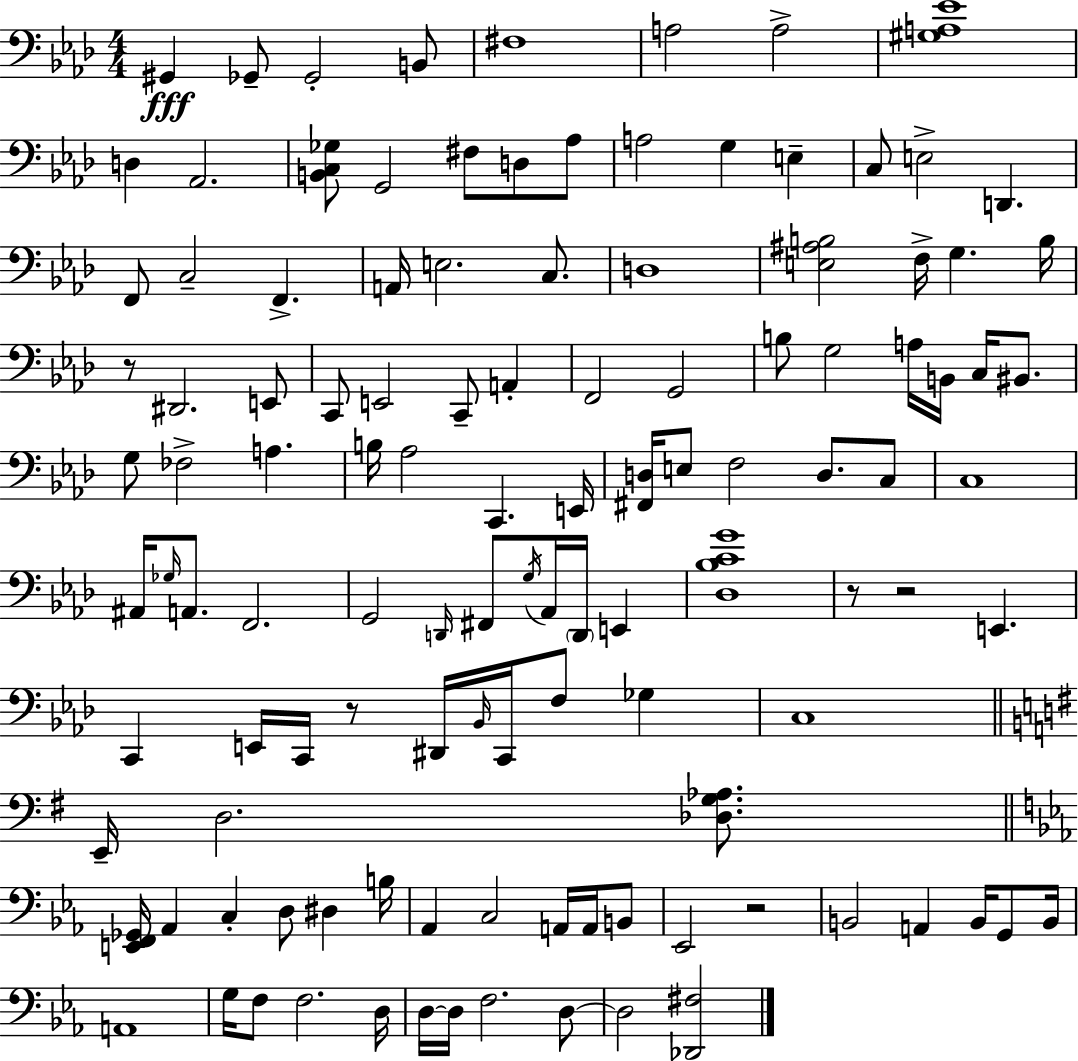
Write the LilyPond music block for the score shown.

{
  \clef bass
  \numericTimeSignature
  \time 4/4
  \key aes \major
  gis,4\fff ges,8-- ges,2-. b,8 | fis1 | a2 a2-> | <gis a ees'>1 | \break d4 aes,2. | <b, c ges>8 g,2 fis8 d8 aes8 | a2 g4 e4-- | c8 e2-> d,4. | \break f,8 c2-- f,4.-> | a,16 e2. c8. | d1 | <e ais b>2 f16-> g4. b16 | \break r8 dis,2. e,8 | c,8 e,2 c,8-- a,4-. | f,2 g,2 | b8 g2 a16 b,16 c16 bis,8. | \break g8 fes2-> a4. | b16 aes2 c,4. e,16 | <fis, d>16 e8 f2 d8. c8 | c1 | \break ais,16 \grace { ges16 } a,8. f,2. | g,2 \grace { d,16 } fis,8 \acciaccatura { g16 } aes,16 \parenthesize d,16 e,4 | <des bes c' g'>1 | r8 r2 e,4. | \break c,4 e,16 c,16 r8 dis,16 \grace { bes,16 } c,16 f8 ges4 | c1 | \bar "||" \break \key g \major e,16-- d2. <des g aes>8. | \bar "||" \break \key ees \major <e, f, ges,>16 aes,4 c4-. d8 dis4 b16 | aes,4 c2 a,16 a,16 b,8 | ees,2 r2 | b,2 a,4 b,16 g,8 b,16 | \break a,1 | g16 f8 f2. d16 | d16~ d16 f2. d8~ | d2 <des, fis>2 | \break \bar "|."
}